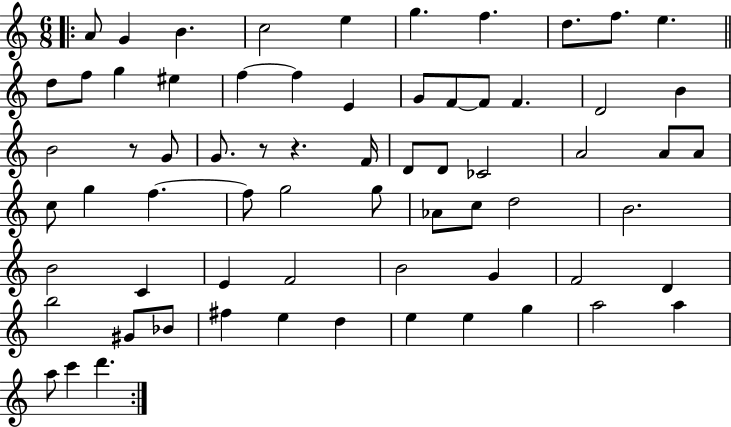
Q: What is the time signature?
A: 6/8